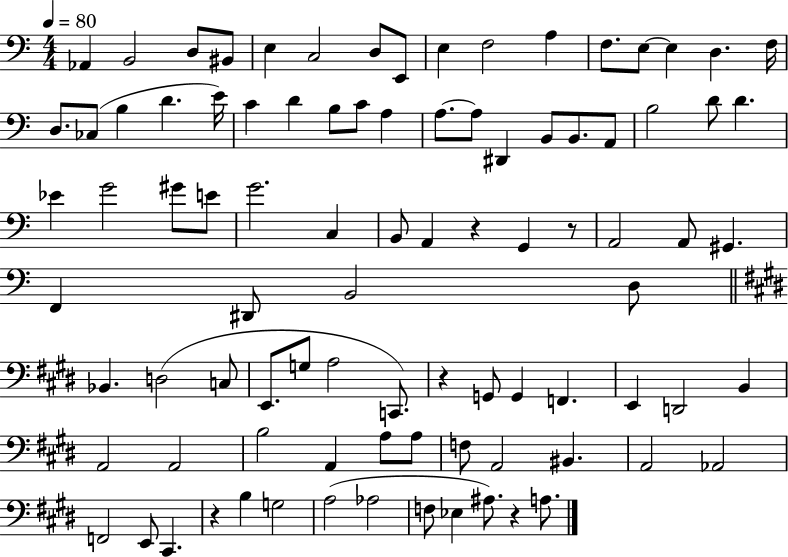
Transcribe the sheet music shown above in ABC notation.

X:1
T:
M:4/4
L:1/8
Q:1/4=80
K:C clef=bass
_A,,2 B,,4 D, ^B,, | E,2 C,4 D, E,, | E,2 F,4 A,2 | F,3/2 E,- E,2 D,3 F,/2 |
D,3/2 (_C, B,2 D3 E/2) | C2 D2 B, C A,2 | A,3/2- A, ^D,,2 B,, B,,3/2 A,, | B,4 D D3 |
_E2 G4 ^G =E | G6 C,2 | B,, A,,2 z2 G,,2 z | A,,4 A,, ^G,,3 |
F,,2 ^D,, B,,4 =D, ||
K:E clef=bass
_B,,3 (=D,4 =C, | E,,3/2 =G, A,4 =C,,3/2) | z2 =G,, =G,,2 =F,,3 | E,,2 =D,,4 B,,2 |
A,,4 A,,4 | B,4 A,,2 A, A, | =F, A,,4 ^B,,3 | A,,4 _A,,4 |
=F,,4 E,, C,,3 | z2 B,2 =G,4 | (A,4 _A,4 | =F, _E,2 ^A,3/2) z2 =A,3/2 |]